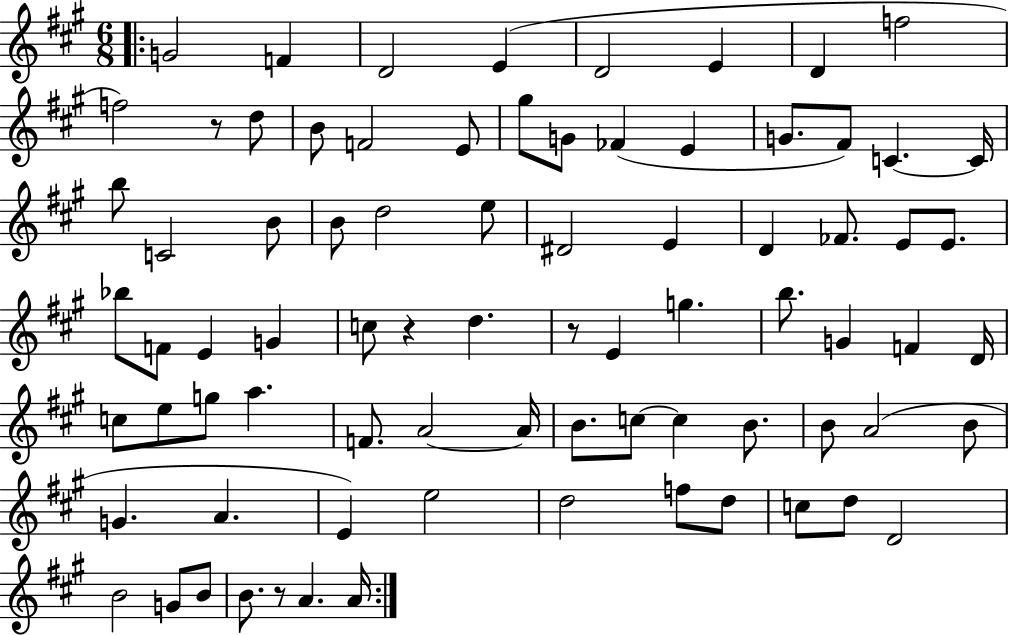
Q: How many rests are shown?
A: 4